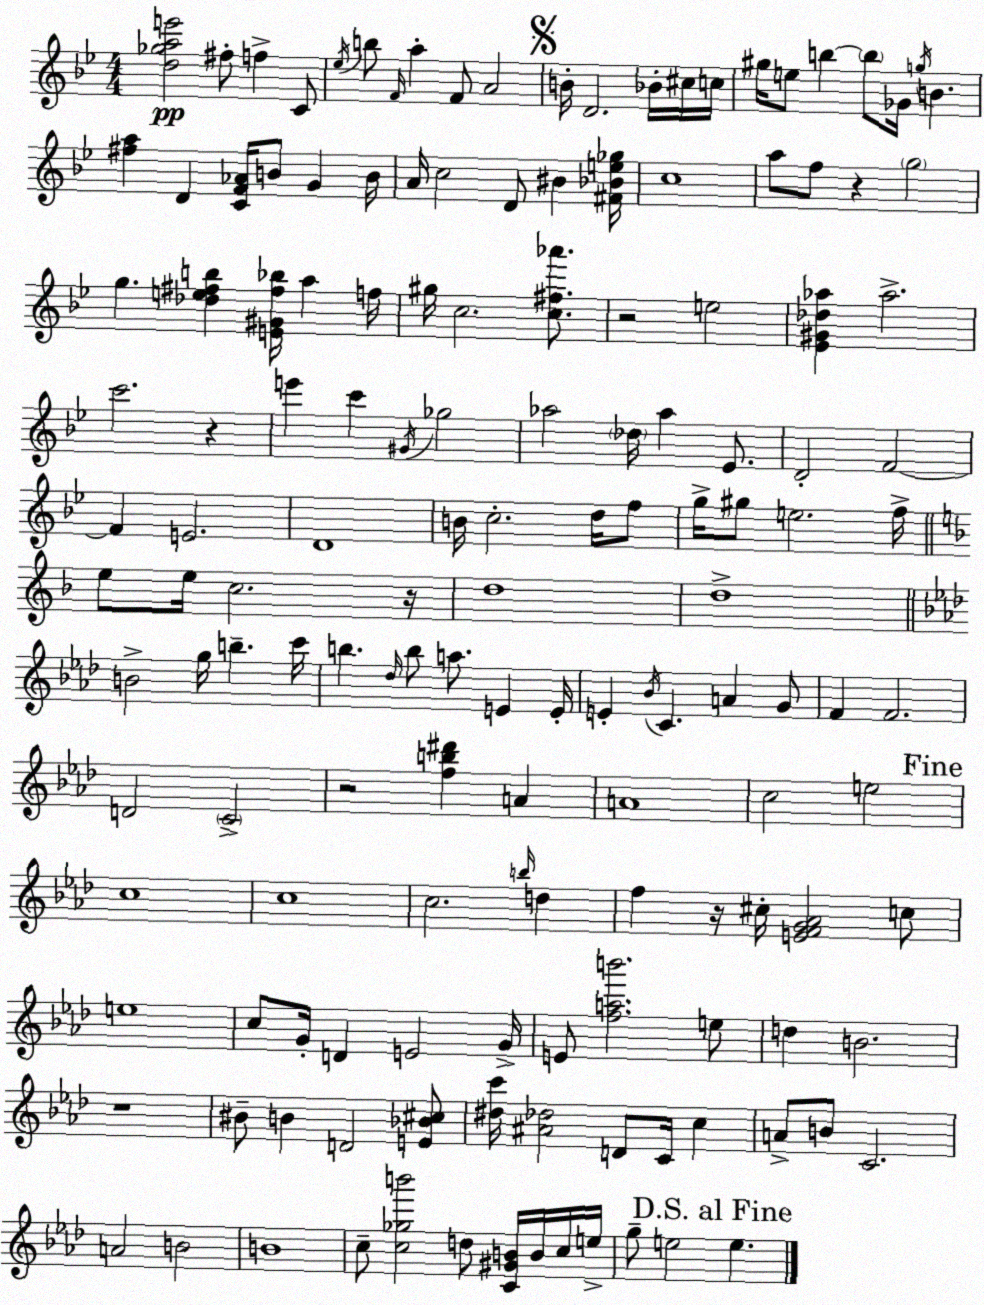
X:1
T:
M:4/4
L:1/8
K:Bb
!pp![d_ga=e']4 .^f !accent!=f2 C | {/e/2} =b {F/2} .a2 F A4 !segno!| .=B/2 D6 ._B/2 ^c/2 =c/2 | ^g/2 =e =b2- =b _G/2 {/=g/2} =B3 |
[^fa]2 D2 [C=F_A]/2 =B G2 =B/2 | A/2 c4 D ^B2 [^F_B=e_g]/2 | c8 | a f z2 g4 |
g3 [_d=e^f=b]2 [=E^G^f_b]/2 a2 =f/2 | ^g/2 c6 [c^f_a']3/2 | z4 =e4 | [E^G_d_a]2 !accent!_a6 |
c'6 z2 | =e'2 c'2 {/^G/2} _g4 | _a4 _d/2 _a2 E3/2 | .D4 F4- |
F2 =E6 | D8 | =B/2 .c6 d/2 f | !accent!g/2 ^g =e6 !accent!f/2 ||
K:Dm
e e/2 c6 z/2 | d8 | !accent!d8 ||
K:Ab
!accent!=B4 g/2 !tenuto!=b3 c'/2 | =b3 {d/2} =b =a3/2 =E2 .=E/2 | .=E2 {/B/2} C3 =A2 G | F2 F6 |
=D4 !accent!C4 | z4 [f=b^d']2 =A2 | =A8 | c4 =e4 "^Fine"|
c8 | c8 | c6 {=b/2} =d2 | f2 z/2 .^c/2 [=EFGA]4 =c |
=e8 | c .G/2 =D2 =E4 !accent!G/2 | =E [f=a=b']6 =e | =d2 =B6 |
z8 | !tenuto!^B =B2 =D4 [=E_B^c] | [^dc']/2 [^A_d]4 =D C/2 c2 | !accent!=A =B C6 |
=A4 =B4 | =B8 | !tenuto!c [c_g=b']4 =d [C^G=B]/2 =B/2 c/2 !accent!=e/2 | !tenuto!g =e4 =e3 "^D.S. al Fine"|]